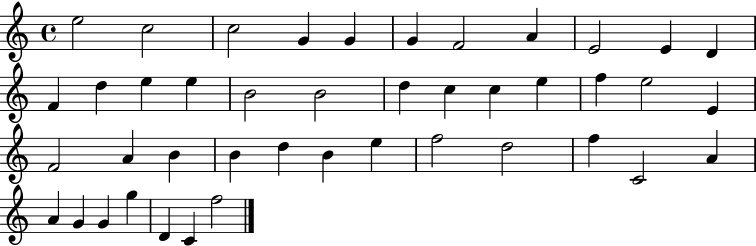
E5/h C5/h C5/h G4/q G4/q G4/q F4/h A4/q E4/h E4/q D4/q F4/q D5/q E5/q E5/q B4/h B4/h D5/q C5/q C5/q E5/q F5/q E5/h E4/q F4/h A4/q B4/q B4/q D5/q B4/q E5/q F5/h D5/h F5/q C4/h A4/q A4/q G4/q G4/q G5/q D4/q C4/q F5/h